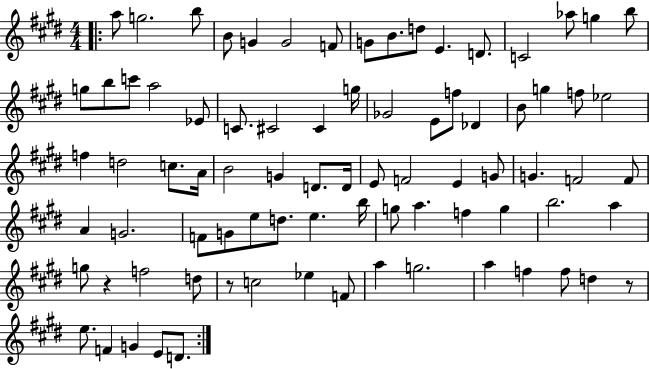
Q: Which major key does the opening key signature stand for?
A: E major